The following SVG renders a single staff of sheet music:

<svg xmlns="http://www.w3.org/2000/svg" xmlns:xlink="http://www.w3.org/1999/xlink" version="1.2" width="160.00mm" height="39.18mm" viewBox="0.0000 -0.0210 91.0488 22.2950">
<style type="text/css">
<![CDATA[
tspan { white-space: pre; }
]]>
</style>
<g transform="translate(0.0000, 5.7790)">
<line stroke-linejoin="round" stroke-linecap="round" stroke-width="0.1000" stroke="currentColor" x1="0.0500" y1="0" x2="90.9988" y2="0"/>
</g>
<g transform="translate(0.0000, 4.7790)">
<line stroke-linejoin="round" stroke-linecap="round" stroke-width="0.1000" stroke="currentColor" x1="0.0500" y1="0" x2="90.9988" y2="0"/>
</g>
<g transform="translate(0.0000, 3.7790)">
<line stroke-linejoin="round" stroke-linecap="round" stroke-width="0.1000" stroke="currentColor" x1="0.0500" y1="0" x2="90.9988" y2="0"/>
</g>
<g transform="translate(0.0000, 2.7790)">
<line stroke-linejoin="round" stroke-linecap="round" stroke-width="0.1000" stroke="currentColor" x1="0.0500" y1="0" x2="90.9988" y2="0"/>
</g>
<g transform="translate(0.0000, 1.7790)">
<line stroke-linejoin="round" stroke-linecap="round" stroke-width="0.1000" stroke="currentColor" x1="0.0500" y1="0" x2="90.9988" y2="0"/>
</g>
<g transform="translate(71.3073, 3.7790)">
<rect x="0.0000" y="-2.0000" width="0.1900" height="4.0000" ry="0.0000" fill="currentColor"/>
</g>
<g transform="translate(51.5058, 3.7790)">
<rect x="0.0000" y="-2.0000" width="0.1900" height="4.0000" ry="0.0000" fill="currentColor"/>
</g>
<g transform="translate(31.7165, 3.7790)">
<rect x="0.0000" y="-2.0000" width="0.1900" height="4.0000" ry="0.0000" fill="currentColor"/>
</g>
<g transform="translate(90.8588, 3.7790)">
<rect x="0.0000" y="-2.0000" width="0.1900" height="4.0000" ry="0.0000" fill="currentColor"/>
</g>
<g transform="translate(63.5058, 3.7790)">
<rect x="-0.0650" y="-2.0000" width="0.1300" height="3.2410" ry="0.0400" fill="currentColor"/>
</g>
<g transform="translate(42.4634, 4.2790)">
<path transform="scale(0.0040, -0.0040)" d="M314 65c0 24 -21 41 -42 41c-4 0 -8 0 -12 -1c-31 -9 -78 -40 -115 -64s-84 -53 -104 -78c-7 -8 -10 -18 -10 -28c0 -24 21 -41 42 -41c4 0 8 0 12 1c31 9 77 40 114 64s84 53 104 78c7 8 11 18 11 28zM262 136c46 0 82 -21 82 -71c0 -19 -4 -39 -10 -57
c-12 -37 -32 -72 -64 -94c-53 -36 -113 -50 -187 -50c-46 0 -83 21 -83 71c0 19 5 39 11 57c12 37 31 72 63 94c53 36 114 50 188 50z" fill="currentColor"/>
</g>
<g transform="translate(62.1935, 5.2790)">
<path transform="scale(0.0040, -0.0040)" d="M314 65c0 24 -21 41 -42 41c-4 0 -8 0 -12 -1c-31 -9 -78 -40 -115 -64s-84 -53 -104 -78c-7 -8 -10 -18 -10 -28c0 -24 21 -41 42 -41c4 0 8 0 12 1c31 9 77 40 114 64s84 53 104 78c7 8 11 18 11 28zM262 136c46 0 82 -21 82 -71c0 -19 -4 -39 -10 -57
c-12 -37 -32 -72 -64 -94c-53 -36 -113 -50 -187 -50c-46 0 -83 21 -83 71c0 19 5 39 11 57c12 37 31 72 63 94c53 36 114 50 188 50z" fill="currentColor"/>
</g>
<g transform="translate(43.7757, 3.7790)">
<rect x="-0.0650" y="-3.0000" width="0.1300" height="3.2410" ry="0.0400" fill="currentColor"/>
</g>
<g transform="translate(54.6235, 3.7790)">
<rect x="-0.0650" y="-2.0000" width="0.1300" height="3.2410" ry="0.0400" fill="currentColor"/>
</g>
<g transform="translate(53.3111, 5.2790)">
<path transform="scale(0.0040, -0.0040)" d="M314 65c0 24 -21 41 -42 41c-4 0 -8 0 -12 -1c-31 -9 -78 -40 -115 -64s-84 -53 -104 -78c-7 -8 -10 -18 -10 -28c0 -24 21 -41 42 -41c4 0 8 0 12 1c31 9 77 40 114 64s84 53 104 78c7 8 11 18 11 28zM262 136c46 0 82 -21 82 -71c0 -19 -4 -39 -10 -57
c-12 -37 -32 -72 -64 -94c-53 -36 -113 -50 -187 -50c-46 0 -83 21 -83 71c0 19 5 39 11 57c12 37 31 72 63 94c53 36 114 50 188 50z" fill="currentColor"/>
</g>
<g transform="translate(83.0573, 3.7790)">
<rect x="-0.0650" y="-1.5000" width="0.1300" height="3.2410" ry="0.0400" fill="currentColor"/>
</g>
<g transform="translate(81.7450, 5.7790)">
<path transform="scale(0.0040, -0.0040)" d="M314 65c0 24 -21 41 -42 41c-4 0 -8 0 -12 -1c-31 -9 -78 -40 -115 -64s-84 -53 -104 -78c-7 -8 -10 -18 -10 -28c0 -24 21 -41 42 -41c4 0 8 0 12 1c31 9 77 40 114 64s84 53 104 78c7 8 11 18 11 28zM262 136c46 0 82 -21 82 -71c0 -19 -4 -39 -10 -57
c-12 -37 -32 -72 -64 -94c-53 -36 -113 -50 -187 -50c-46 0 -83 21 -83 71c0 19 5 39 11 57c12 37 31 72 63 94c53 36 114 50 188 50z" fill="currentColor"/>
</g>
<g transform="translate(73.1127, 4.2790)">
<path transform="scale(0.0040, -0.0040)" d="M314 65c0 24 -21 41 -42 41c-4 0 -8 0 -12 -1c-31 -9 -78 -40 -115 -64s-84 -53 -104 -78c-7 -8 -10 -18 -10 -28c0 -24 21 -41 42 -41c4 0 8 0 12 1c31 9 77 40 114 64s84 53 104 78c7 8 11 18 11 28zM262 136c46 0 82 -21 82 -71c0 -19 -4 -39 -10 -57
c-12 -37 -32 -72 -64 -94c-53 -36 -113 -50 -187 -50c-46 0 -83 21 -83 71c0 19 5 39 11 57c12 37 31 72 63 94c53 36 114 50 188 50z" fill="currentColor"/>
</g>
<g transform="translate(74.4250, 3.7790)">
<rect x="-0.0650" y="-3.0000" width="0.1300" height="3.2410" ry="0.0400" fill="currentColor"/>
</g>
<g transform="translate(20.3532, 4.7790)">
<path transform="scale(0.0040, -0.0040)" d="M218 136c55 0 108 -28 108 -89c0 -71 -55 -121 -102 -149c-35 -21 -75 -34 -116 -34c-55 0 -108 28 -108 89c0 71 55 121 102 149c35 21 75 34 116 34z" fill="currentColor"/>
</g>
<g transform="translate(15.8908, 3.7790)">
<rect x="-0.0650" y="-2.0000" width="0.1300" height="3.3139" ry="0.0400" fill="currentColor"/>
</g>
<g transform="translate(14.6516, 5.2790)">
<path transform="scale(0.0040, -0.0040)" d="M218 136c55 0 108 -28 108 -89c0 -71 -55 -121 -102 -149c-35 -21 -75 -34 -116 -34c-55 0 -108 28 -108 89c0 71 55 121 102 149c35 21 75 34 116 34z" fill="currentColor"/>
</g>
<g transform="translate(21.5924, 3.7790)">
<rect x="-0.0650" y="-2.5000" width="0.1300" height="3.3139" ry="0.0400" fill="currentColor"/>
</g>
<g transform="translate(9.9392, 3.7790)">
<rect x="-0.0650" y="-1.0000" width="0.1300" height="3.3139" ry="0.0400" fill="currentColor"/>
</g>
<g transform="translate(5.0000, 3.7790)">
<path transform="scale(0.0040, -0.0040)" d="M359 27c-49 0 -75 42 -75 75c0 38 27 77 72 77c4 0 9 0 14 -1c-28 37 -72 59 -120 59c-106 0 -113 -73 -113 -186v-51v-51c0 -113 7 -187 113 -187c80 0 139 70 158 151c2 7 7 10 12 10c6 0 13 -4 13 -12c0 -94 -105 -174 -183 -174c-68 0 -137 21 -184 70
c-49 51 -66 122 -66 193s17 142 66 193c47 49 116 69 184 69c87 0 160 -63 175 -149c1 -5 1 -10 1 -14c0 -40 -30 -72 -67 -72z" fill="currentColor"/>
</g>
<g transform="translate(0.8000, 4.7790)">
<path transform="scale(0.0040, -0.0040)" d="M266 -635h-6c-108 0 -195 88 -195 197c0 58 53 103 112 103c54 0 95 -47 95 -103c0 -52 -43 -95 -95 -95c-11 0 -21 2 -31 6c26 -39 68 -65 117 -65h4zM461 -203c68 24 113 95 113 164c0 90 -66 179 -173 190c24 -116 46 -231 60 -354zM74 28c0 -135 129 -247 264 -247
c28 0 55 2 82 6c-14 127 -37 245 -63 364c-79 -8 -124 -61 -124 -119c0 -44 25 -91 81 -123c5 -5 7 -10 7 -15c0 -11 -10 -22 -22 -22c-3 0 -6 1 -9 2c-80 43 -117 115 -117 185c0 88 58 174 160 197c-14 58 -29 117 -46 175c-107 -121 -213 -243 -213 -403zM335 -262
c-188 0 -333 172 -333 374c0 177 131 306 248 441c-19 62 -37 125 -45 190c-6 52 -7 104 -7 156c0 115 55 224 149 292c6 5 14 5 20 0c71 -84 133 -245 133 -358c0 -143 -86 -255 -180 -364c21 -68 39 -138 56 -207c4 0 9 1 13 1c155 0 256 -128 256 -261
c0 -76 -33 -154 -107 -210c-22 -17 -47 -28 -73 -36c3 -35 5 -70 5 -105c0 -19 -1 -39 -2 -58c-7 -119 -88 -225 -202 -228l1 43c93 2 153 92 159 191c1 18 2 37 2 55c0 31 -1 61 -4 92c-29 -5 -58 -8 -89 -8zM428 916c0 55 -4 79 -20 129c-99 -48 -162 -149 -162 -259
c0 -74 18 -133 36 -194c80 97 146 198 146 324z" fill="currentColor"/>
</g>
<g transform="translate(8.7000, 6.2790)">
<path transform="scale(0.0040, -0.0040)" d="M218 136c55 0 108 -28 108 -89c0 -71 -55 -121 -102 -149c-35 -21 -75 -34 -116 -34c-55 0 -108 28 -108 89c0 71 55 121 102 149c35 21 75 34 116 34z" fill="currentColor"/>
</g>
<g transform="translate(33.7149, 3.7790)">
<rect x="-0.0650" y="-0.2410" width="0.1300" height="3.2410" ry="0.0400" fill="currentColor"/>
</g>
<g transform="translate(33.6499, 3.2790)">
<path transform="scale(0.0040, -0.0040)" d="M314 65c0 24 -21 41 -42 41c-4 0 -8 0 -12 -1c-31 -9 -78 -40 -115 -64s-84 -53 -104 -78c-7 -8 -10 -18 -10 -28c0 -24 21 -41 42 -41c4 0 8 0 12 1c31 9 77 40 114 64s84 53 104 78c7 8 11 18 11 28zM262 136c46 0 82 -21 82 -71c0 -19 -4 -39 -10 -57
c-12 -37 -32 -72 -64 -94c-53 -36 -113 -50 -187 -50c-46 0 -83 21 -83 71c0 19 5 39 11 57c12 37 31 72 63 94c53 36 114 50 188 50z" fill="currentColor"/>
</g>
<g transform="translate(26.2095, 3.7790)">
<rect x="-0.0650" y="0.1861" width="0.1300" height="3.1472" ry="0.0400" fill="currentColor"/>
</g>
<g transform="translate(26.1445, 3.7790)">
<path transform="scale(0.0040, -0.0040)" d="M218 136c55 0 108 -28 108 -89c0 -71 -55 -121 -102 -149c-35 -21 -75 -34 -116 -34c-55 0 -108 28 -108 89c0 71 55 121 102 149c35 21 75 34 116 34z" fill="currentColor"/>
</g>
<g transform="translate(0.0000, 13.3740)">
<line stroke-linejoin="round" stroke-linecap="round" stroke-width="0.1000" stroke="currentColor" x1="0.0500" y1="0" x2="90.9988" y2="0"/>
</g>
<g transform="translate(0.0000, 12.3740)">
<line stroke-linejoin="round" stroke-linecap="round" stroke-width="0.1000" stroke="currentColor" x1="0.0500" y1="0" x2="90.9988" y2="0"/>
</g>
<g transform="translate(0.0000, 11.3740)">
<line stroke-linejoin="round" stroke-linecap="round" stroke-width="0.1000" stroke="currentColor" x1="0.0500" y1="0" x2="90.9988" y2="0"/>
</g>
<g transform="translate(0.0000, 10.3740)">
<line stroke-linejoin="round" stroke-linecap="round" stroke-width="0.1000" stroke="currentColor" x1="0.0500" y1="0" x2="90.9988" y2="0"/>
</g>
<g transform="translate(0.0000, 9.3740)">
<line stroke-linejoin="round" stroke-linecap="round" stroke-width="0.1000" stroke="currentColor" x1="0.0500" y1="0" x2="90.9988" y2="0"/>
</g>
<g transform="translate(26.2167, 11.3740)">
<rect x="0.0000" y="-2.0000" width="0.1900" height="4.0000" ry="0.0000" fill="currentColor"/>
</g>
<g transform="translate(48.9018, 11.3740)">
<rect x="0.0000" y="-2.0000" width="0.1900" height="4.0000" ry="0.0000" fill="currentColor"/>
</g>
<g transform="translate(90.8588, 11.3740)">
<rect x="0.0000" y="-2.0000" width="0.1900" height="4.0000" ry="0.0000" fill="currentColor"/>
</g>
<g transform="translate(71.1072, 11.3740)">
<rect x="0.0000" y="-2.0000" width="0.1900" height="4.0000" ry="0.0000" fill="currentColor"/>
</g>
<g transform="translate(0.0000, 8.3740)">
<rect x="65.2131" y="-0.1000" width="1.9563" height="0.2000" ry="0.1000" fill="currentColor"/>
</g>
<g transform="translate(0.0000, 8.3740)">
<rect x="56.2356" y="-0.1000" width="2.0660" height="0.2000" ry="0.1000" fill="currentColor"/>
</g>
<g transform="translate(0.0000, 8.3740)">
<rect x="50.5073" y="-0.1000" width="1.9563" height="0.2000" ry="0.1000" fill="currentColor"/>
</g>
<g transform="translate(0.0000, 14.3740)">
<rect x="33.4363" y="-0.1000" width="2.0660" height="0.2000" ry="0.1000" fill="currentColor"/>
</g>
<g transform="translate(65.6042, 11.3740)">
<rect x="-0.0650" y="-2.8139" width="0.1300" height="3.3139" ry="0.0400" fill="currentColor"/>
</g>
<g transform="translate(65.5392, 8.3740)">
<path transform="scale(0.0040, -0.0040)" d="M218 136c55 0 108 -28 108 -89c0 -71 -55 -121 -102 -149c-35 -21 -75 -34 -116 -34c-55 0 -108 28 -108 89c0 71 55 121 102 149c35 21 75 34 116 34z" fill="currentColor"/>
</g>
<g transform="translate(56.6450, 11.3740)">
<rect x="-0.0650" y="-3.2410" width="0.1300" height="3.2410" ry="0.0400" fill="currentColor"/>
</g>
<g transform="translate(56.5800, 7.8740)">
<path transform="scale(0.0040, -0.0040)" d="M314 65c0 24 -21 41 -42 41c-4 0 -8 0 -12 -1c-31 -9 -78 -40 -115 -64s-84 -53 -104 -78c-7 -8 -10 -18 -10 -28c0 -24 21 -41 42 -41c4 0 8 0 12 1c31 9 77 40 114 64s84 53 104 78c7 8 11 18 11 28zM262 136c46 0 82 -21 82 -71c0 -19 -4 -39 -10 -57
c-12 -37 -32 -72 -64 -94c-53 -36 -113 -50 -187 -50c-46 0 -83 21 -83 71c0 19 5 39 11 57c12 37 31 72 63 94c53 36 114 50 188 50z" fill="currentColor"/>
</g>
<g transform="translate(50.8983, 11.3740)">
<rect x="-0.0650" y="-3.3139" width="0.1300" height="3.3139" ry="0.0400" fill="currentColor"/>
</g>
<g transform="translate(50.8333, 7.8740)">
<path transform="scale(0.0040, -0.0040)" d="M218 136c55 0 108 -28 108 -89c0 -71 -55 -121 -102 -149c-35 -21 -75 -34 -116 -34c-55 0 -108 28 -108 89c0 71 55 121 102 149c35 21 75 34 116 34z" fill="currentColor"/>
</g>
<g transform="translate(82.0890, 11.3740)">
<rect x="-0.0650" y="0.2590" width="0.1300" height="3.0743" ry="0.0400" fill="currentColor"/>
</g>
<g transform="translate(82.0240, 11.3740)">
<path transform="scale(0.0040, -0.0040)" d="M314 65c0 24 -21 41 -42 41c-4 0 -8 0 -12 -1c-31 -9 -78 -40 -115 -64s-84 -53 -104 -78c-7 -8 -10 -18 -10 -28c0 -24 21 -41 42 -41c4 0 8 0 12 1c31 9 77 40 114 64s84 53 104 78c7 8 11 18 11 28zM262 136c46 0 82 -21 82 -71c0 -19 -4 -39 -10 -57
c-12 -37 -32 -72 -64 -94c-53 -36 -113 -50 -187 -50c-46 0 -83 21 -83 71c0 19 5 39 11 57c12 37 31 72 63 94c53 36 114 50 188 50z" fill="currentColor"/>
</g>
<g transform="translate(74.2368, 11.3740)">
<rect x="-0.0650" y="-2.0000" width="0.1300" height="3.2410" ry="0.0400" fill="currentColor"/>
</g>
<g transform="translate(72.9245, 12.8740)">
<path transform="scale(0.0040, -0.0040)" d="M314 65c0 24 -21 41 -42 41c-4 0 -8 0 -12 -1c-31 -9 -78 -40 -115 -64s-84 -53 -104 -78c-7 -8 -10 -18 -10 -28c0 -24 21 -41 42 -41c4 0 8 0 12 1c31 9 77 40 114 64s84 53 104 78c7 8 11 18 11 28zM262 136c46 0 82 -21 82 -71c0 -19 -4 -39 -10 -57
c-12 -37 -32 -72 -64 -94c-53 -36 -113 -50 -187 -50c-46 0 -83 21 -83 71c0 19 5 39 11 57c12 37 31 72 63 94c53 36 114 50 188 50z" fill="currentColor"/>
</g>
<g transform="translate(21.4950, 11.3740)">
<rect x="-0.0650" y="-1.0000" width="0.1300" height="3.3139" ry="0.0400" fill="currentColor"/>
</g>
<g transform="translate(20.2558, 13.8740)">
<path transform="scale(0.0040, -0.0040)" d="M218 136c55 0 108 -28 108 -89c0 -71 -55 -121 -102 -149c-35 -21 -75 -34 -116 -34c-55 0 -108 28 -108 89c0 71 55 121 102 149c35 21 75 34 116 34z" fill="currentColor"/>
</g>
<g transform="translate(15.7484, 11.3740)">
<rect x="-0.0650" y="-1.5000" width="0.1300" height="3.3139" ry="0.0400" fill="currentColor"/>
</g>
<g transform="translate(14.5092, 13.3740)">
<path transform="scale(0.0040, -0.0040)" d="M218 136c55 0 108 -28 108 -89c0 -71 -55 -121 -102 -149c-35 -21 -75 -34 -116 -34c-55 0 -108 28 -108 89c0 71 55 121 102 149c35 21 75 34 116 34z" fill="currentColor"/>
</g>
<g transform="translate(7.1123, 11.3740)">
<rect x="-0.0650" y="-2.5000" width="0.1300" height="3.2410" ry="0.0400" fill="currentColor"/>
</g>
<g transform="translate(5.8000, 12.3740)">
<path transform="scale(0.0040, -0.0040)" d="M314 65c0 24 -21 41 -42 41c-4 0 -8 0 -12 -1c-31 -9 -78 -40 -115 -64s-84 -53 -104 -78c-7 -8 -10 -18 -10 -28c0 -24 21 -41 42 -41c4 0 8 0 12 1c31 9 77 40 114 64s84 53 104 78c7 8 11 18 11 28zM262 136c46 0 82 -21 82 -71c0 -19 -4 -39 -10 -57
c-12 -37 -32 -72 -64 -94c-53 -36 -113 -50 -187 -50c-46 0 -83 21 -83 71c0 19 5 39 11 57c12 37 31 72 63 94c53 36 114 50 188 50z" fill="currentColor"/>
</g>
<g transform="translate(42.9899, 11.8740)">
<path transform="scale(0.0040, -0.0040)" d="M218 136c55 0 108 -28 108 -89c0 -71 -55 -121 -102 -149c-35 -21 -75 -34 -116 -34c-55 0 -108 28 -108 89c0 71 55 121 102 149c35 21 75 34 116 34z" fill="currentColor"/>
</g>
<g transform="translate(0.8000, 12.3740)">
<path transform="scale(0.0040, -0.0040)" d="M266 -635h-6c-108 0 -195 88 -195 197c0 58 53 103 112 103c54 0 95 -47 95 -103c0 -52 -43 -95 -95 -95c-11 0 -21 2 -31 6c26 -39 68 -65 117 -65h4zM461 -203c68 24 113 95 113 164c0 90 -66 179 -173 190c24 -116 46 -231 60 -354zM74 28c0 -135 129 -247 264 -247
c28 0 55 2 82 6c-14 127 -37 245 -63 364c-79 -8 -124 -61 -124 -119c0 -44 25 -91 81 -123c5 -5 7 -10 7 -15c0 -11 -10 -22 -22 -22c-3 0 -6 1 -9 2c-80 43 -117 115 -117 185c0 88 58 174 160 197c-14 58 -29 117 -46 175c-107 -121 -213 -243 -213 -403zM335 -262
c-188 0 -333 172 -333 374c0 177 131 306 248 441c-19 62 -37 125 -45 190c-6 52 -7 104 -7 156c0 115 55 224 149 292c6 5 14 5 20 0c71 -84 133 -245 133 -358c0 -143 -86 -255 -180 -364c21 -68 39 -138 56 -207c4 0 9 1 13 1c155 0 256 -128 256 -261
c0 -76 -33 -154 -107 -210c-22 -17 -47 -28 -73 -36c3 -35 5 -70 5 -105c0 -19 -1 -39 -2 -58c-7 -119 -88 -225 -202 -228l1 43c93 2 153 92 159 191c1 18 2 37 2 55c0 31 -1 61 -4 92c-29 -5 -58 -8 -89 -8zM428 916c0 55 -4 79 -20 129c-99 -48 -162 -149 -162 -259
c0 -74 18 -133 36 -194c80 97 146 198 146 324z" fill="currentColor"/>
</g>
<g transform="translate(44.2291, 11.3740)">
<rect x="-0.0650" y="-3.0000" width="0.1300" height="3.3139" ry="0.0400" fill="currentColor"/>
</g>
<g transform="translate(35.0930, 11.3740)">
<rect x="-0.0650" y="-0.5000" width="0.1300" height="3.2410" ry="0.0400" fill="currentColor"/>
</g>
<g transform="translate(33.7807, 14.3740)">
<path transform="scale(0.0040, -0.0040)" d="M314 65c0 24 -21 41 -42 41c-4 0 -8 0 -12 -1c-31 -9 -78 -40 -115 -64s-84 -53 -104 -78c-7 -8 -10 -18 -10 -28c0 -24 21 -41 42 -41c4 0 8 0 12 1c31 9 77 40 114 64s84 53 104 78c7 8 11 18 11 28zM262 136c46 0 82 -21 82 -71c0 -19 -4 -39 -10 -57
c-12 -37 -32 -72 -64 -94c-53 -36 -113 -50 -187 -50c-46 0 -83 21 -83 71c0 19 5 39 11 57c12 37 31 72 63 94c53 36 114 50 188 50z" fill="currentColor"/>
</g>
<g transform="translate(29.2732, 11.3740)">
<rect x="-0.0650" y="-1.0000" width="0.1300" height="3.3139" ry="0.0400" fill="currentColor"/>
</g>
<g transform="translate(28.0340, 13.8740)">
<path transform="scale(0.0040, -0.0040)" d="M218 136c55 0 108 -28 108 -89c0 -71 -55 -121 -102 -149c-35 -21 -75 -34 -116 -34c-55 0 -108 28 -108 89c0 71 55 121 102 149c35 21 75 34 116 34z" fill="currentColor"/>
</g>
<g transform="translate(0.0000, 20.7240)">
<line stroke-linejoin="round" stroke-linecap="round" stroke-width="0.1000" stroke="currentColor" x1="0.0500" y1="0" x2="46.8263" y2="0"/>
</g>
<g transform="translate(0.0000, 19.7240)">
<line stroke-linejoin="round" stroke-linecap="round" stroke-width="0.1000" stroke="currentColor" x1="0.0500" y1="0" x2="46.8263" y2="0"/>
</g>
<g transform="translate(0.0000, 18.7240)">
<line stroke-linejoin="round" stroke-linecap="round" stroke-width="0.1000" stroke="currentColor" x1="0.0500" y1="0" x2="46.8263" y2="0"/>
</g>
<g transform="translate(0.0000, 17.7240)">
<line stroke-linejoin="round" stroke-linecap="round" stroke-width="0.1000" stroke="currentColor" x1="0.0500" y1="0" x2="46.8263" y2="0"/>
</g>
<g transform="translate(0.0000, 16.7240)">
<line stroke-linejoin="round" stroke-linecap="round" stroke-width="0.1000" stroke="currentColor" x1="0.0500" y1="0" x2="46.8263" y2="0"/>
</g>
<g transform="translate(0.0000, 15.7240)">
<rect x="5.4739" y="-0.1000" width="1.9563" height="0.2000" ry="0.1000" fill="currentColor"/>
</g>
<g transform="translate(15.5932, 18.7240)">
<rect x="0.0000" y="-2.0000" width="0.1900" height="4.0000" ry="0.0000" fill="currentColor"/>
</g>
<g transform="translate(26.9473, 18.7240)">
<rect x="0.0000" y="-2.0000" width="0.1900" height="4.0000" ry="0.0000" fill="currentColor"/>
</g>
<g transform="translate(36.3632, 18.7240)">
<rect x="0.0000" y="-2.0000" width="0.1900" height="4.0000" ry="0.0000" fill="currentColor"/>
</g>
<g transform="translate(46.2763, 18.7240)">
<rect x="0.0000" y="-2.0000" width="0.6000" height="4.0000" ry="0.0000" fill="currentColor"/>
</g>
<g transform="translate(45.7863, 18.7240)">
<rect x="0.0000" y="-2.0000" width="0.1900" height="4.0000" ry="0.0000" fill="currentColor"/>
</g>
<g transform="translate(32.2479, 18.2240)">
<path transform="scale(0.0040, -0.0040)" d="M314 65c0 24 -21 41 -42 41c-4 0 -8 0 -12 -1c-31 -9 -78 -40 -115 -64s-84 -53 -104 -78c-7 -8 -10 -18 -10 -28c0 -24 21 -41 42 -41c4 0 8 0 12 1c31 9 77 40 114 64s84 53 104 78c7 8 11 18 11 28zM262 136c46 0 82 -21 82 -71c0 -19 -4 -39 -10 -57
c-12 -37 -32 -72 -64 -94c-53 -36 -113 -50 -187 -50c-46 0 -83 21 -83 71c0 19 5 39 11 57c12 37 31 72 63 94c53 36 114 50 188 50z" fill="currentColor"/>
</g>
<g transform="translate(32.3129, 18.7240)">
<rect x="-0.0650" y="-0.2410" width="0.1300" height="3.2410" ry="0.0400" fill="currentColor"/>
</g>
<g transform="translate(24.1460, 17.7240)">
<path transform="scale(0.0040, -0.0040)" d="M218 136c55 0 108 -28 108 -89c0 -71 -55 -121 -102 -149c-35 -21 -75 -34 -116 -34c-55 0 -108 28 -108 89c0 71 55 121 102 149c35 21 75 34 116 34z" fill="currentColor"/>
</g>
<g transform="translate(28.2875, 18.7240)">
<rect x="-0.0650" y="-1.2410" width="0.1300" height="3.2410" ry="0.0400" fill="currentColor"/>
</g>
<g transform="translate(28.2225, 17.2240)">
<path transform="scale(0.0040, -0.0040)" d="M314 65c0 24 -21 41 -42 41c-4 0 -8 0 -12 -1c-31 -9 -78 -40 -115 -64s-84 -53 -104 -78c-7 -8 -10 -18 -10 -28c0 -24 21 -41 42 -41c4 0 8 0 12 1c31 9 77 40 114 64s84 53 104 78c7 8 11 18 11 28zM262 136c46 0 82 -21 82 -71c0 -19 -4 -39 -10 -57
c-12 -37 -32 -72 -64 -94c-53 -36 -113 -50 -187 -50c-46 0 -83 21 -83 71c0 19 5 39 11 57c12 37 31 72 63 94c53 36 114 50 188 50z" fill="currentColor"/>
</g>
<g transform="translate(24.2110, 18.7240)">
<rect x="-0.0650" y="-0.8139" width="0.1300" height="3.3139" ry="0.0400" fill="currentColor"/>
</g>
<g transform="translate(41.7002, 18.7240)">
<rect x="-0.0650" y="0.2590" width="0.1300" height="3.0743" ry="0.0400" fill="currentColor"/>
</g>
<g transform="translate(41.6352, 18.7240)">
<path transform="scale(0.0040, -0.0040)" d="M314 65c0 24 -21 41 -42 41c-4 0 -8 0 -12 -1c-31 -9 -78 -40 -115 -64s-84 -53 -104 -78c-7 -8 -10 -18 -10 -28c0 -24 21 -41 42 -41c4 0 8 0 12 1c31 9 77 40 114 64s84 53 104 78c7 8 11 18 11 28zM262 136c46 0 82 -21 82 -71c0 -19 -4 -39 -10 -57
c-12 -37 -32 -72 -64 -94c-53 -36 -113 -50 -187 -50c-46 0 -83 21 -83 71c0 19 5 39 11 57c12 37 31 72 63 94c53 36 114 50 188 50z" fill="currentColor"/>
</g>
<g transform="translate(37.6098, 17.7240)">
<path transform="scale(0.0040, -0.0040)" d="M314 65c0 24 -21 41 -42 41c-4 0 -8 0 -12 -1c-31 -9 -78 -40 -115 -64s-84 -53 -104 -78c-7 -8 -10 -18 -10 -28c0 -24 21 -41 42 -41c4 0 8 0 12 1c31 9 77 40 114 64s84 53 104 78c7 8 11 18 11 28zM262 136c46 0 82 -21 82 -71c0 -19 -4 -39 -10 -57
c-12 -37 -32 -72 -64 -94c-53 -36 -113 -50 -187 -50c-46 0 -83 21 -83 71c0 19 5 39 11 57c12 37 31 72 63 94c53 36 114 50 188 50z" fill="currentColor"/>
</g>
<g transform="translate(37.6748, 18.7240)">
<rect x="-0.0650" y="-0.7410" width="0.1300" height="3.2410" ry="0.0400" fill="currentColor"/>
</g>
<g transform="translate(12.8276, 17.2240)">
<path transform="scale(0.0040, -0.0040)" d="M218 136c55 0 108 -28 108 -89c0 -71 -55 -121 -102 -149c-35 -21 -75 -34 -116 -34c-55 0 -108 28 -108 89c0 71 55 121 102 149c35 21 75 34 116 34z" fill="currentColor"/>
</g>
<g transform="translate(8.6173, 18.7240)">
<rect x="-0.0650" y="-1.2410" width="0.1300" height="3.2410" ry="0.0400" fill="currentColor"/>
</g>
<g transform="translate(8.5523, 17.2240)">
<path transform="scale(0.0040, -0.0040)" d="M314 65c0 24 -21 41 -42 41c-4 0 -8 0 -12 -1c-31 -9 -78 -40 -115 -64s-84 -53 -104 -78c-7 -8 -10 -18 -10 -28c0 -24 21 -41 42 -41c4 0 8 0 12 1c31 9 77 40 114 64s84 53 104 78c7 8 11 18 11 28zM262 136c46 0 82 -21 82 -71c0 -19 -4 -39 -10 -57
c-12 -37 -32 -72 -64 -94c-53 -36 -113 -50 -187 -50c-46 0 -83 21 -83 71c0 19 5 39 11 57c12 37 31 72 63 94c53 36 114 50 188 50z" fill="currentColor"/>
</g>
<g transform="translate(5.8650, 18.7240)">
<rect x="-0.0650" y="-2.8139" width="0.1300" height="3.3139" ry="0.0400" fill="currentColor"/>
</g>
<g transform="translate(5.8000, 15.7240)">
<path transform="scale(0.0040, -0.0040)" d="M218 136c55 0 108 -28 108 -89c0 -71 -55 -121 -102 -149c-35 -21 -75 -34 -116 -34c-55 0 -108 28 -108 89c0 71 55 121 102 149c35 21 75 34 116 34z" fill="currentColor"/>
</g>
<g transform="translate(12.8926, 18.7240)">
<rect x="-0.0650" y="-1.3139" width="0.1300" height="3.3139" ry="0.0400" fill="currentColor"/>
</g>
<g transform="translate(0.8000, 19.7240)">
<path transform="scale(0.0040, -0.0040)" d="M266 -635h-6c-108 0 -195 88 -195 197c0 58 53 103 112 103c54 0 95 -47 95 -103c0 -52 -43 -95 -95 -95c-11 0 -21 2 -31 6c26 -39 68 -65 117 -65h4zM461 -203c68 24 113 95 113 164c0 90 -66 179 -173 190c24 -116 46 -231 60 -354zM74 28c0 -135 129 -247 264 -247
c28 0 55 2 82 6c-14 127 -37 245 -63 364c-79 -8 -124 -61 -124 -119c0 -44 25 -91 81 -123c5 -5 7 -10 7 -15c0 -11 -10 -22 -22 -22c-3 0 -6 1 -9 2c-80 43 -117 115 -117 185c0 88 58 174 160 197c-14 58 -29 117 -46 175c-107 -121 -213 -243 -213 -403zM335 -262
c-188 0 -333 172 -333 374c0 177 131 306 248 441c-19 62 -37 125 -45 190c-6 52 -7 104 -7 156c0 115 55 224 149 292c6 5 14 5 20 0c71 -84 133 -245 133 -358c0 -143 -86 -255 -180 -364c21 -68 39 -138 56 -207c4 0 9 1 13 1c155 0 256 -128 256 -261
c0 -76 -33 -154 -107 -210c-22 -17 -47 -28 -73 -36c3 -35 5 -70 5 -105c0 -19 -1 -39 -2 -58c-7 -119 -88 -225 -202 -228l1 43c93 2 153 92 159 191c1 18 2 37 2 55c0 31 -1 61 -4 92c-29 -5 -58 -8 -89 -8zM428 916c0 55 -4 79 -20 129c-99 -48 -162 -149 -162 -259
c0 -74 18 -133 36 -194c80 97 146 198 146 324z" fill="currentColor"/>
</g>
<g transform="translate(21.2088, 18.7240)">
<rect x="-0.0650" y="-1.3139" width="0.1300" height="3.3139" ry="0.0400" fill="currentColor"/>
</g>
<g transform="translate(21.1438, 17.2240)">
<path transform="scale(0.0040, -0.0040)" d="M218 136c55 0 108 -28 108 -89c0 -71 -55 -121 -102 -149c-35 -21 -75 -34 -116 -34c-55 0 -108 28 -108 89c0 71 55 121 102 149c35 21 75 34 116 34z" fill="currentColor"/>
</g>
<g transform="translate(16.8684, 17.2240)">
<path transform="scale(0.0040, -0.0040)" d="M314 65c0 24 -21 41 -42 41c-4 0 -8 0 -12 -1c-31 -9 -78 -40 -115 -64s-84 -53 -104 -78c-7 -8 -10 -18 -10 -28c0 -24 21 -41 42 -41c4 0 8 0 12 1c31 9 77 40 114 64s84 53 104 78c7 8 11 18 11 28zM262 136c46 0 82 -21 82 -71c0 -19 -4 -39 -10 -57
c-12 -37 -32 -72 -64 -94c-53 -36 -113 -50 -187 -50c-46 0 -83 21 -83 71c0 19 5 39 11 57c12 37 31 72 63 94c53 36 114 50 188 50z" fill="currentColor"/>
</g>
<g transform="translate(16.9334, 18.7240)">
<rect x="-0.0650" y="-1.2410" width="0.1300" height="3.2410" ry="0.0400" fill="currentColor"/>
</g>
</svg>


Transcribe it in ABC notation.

X:1
T:
M:C
L:1/8
K:C
D2 F2 G2 B2 | c4 A4 | F4 F4 | A4 E4 |
G4 E2 D2 | D2 C4 A2 | b2 b4 a2 | F4 B4 |
a2 e4 e2 | e4 e2 d2 | e4 c4 | d4 B4 |]